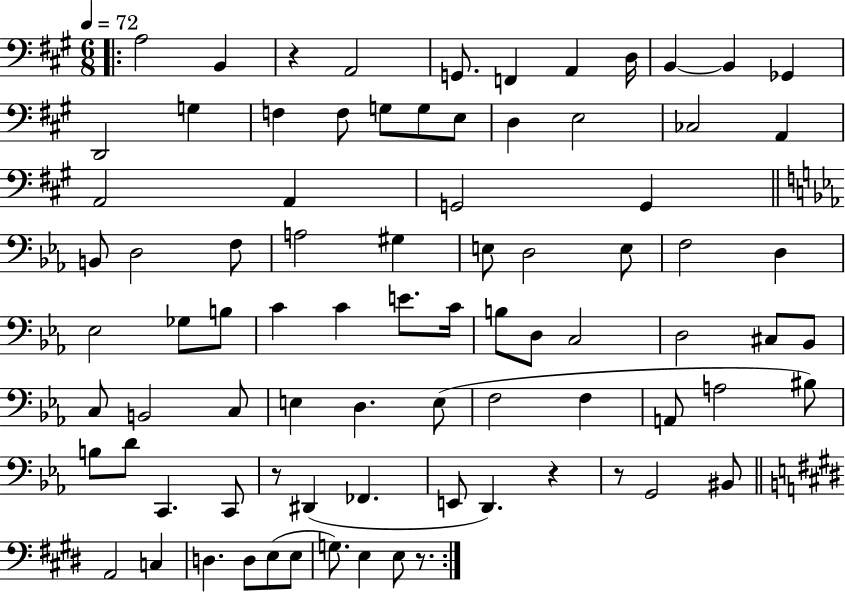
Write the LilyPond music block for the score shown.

{
  \clef bass
  \numericTimeSignature
  \time 6/8
  \key a \major
  \tempo 4 = 72
  \repeat volta 2 { \bar ".|:" a2 b,4 | r4 a,2 | g,8. f,4 a,4 d16 | b,4~ b,4 ges,4 | \break d,2 g4 | f4 f8 g8 g8 e8 | d4 e2 | ces2 a,4 | \break a,2 a,4 | g,2 g,4 | \bar "||" \break \key c \minor b,8 d2 f8 | a2 gis4 | e8 d2 e8 | f2 d4 | \break ees2 ges8 b8 | c'4 c'4 e'8. c'16 | b8 d8 c2 | d2 cis8 bes,8 | \break c8 b,2 c8 | e4 d4. e8( | f2 f4 | a,8 a2 bis8) | \break b8 d'8 c,4. c,8 | r8 dis,4( fes,4. | e,8 d,4.) r4 | r8 g,2 bis,8 | \break \bar "||" \break \key e \major a,2 c4 | d4. d8 e8( e8 | g8.) e4 e8 r8. | }
}